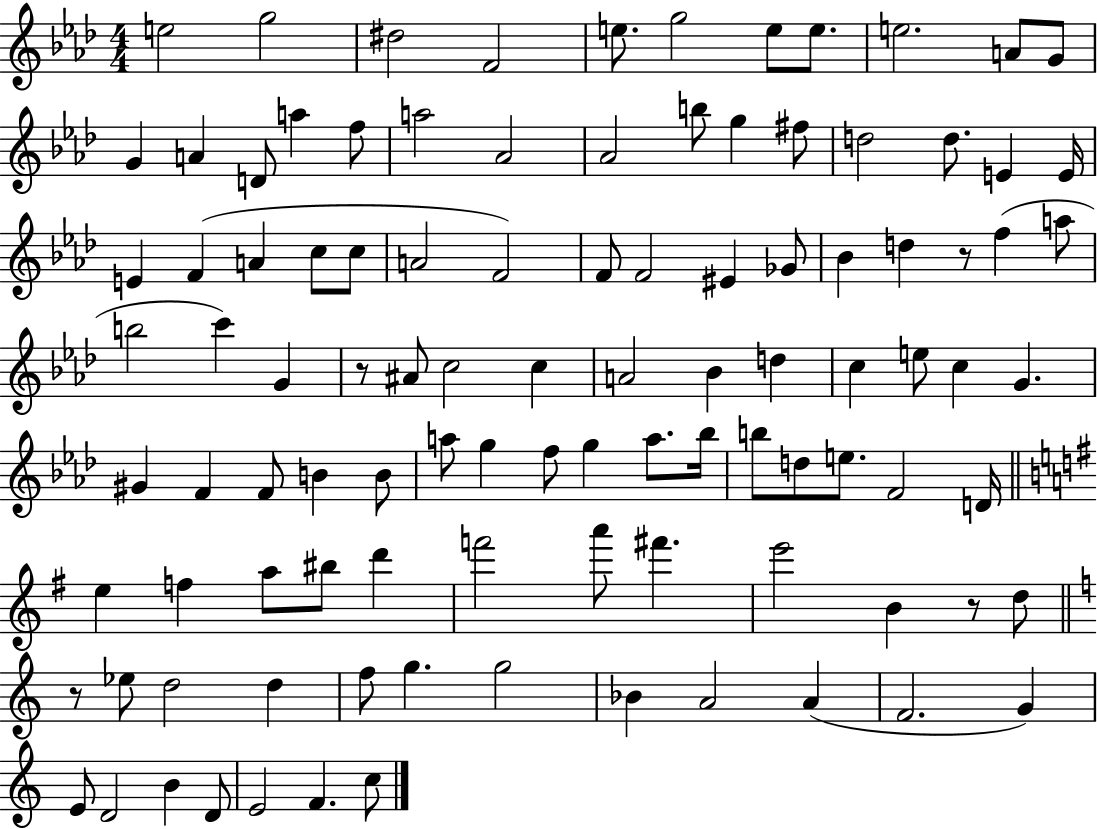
{
  \clef treble
  \numericTimeSignature
  \time 4/4
  \key aes \major
  e''2 g''2 | dis''2 f'2 | e''8. g''2 e''8 e''8. | e''2. a'8 g'8 | \break g'4 a'4 d'8 a''4 f''8 | a''2 aes'2 | aes'2 b''8 g''4 fis''8 | d''2 d''8. e'4 e'16 | \break e'4 f'4( a'4 c''8 c''8 | a'2 f'2) | f'8 f'2 eis'4 ges'8 | bes'4 d''4 r8 f''4( a''8 | \break b''2 c'''4) g'4 | r8 ais'8 c''2 c''4 | a'2 bes'4 d''4 | c''4 e''8 c''4 g'4. | \break gis'4 f'4 f'8 b'4 b'8 | a''8 g''4 f''8 g''4 a''8. bes''16 | b''8 d''8 e''8. f'2 d'16 | \bar "||" \break \key e \minor e''4 f''4 a''8 bis''8 d'''4 | f'''2 a'''8 fis'''4. | e'''2 b'4 r8 d''8 | \bar "||" \break \key a \minor r8 ees''8 d''2 d''4 | f''8 g''4. g''2 | bes'4 a'2 a'4( | f'2. g'4) | \break e'8 d'2 b'4 d'8 | e'2 f'4. c''8 | \bar "|."
}